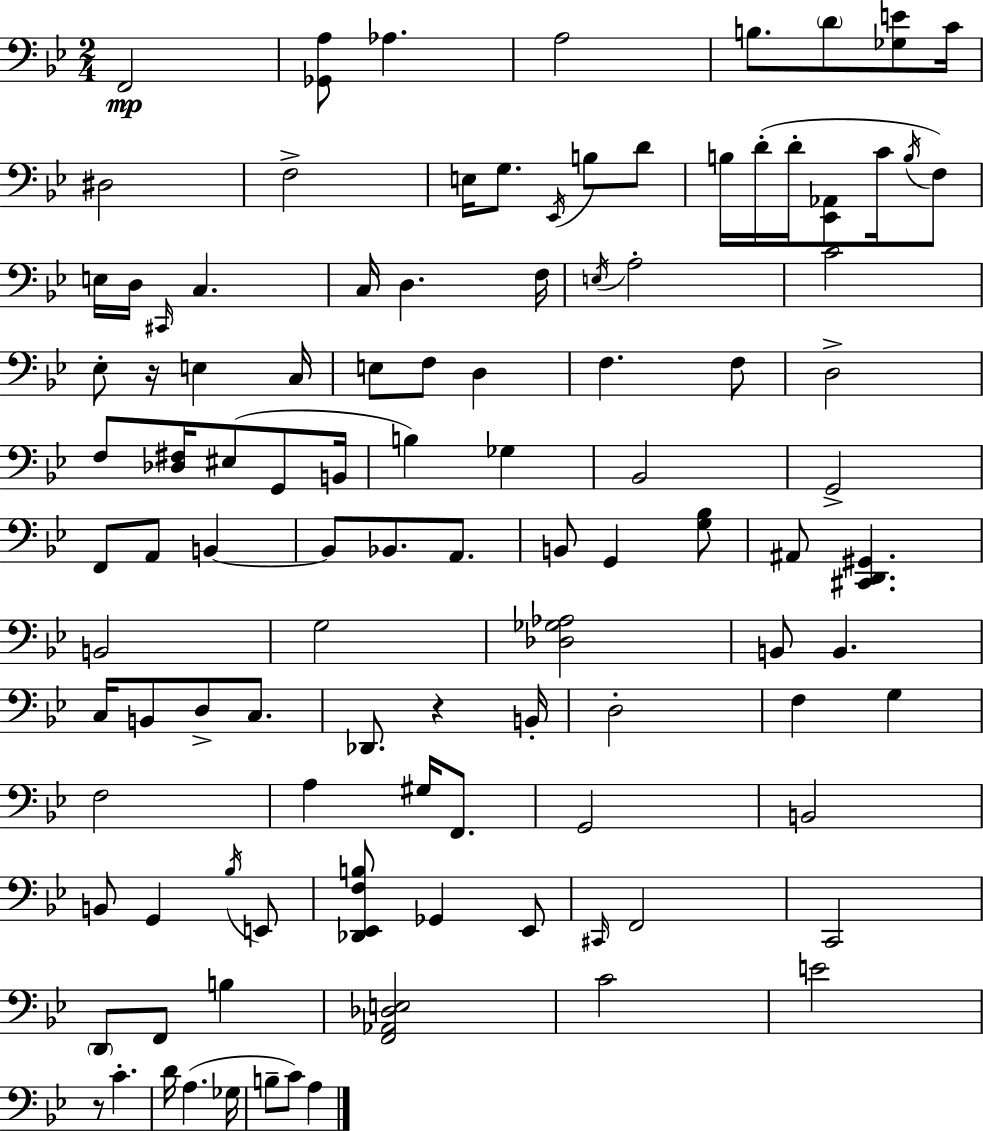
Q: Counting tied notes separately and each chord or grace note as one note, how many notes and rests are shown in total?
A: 107